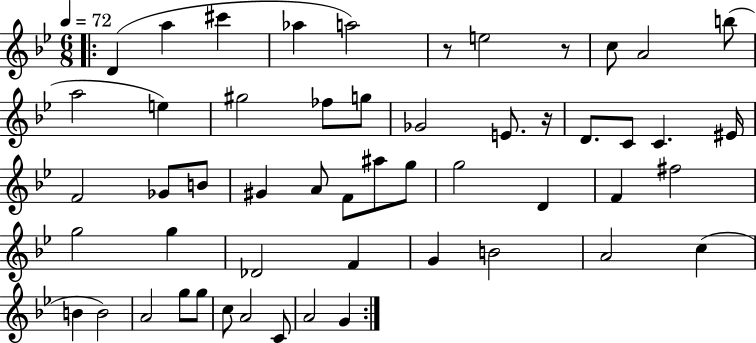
{
  \clef treble
  \numericTimeSignature
  \time 6/8
  \key bes \major
  \tempo 4 = 72
  \repeat volta 2 { \bar ".|:" d'4( a''4 cis'''4 | aes''4 a''2) | r8 e''2 r8 | c''8 a'2 b''8( | \break a''2 e''4) | gis''2 fes''8 g''8 | ges'2 e'8. r16 | d'8. c'8 c'4. eis'16 | \break f'2 ges'8 b'8 | gis'4 a'8 f'8 ais''8 g''8 | g''2 d'4 | f'4 fis''2 | \break g''2 g''4 | des'2 f'4 | g'4 b'2 | a'2 c''4( | \break b'4 b'2) | a'2 g''8 g''8 | c''8 a'2 c'8 | a'2 g'4 | \break }
}